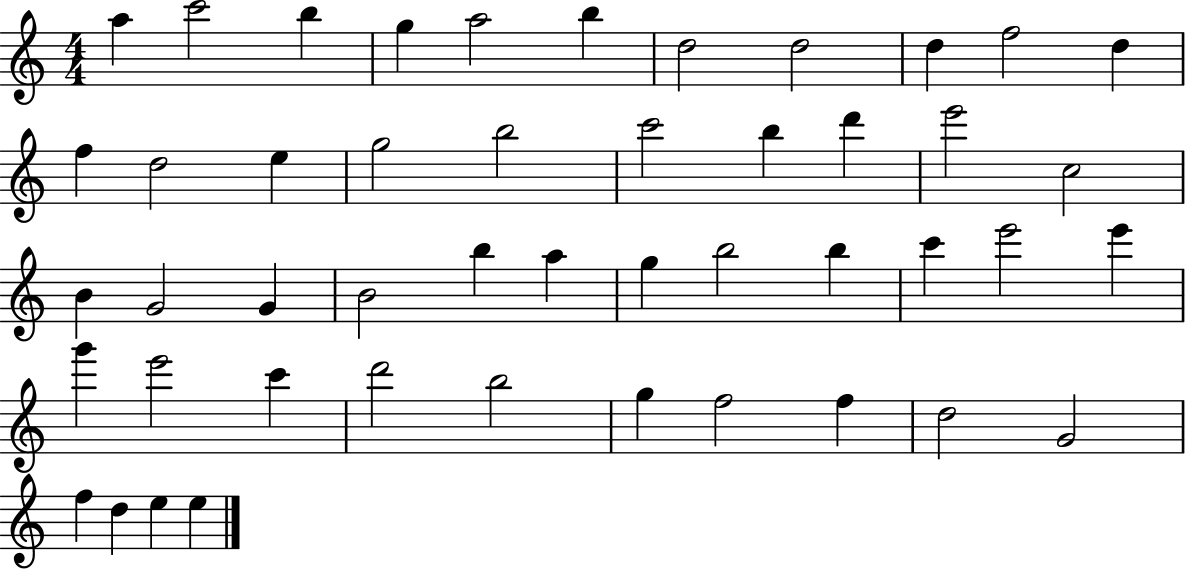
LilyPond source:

{
  \clef treble
  \numericTimeSignature
  \time 4/4
  \key c \major
  a''4 c'''2 b''4 | g''4 a''2 b''4 | d''2 d''2 | d''4 f''2 d''4 | \break f''4 d''2 e''4 | g''2 b''2 | c'''2 b''4 d'''4 | e'''2 c''2 | \break b'4 g'2 g'4 | b'2 b''4 a''4 | g''4 b''2 b''4 | c'''4 e'''2 e'''4 | \break g'''4 e'''2 c'''4 | d'''2 b''2 | g''4 f''2 f''4 | d''2 g'2 | \break f''4 d''4 e''4 e''4 | \bar "|."
}